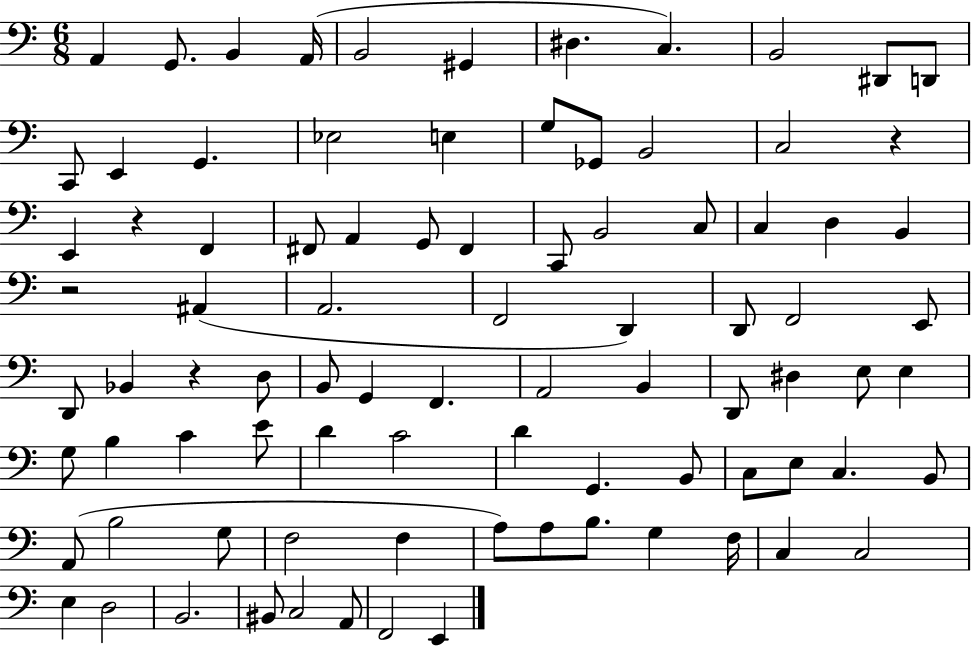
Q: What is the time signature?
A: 6/8